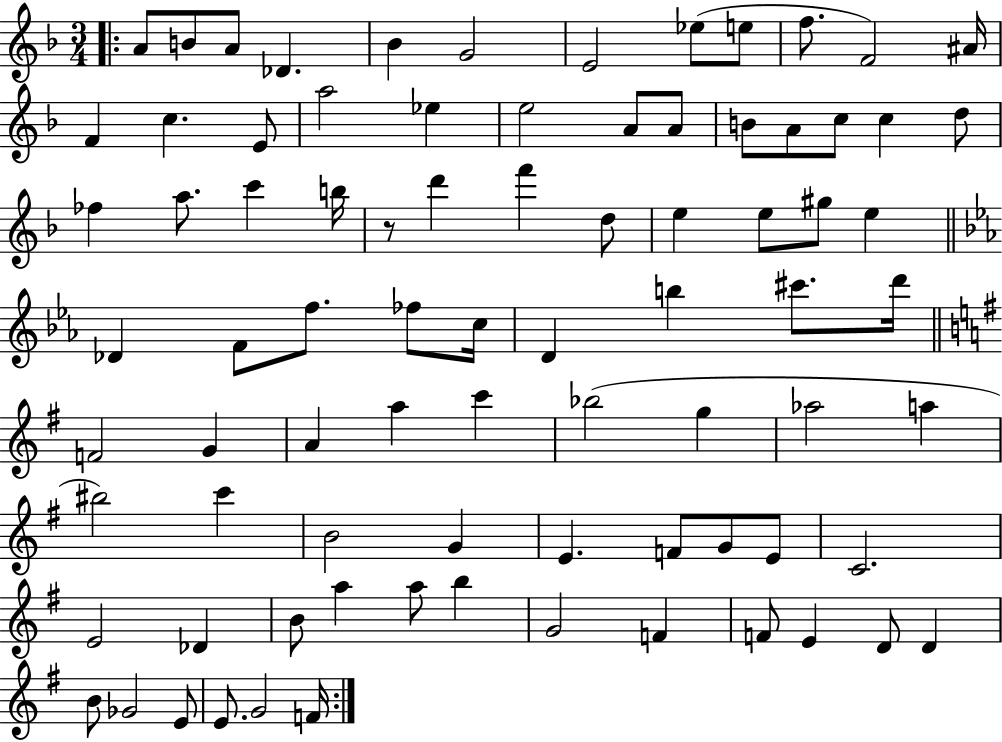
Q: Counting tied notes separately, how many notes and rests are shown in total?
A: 82